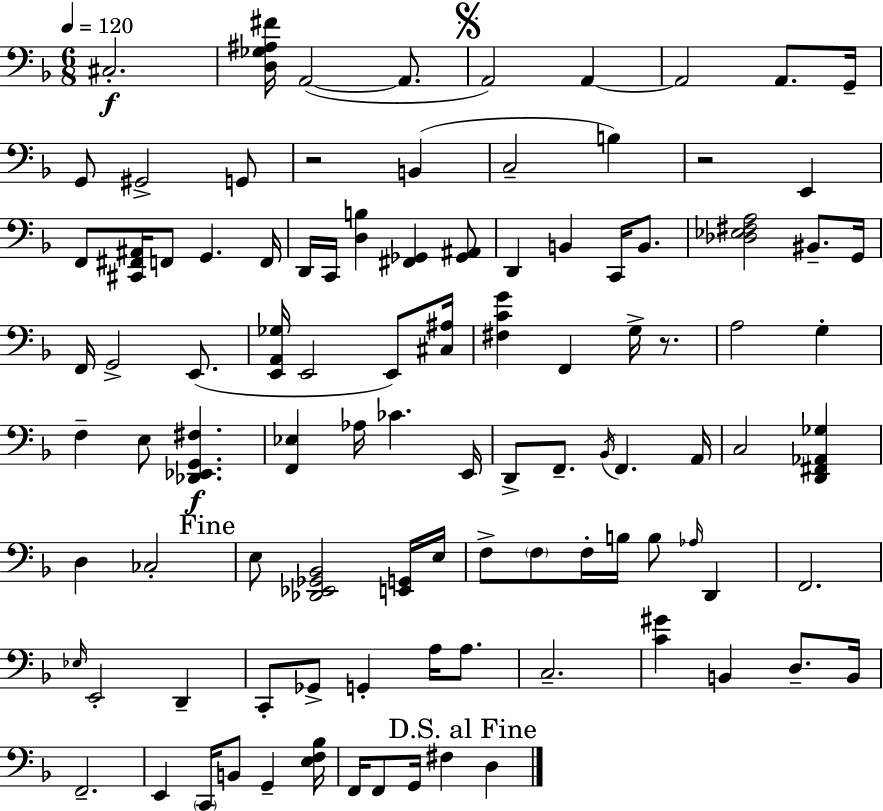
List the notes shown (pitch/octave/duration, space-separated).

C#3/h. [D3,Gb3,A#3,F#4]/s A2/h A2/e. A2/h A2/q A2/h A2/e. G2/s G2/e G#2/h G2/e R/h B2/q C3/h B3/q R/h E2/q F2/e [C#2,F#2,A#2]/s F2/e G2/q. F2/s D2/s C2/s [D3,B3]/q [F#2,Gb2]/q [Gb2,A#2]/e D2/q B2/q C2/s B2/e. [Db3,Eb3,F#3,A3]/h B#2/e. G2/s F2/s G2/h E2/e. [E2,A2,Gb3]/s E2/h E2/e [C#3,A#3]/s [F#3,C4,G4]/q F2/q G3/s R/e. A3/h G3/q F3/q E3/e [Db2,Eb2,G2,F#3]/q. [F2,Eb3]/q Ab3/s Cb4/q. E2/s D2/e F2/e. {Bb2/s} F2/q. A2/s C3/h [D2,F#2,Ab2,Gb3]/q D3/q Cb3/h E3/e [Db2,Eb2,Gb2,Bb2]/h [E2,G2]/s E3/s F3/e F3/e F3/s B3/s B3/e {Ab3/s} D2/q F2/h. {Eb3/s} E2/h D2/q C2/e Gb2/e G2/q A3/s A3/e. C3/h. [C4,G#4]/q B2/q D3/e. B2/s F2/h. E2/q C2/s B2/e G2/q [E3,F3,Bb3]/s F2/s F2/e G2/s F#3/q D3/q